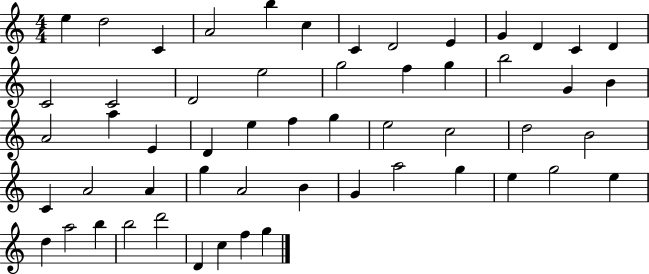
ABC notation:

X:1
T:
M:4/4
L:1/8
K:C
e2 d4 C2 | A4 b2 c2 | C2 D4 E2 | G2 D2 C2 D2 |
C4 C4 | D4 e4 | g4 f2 g2 | b4 G2 B2 |
A4 a2 E2 | D2 e2 f2 g2 | e4 c4 | d4 B4 |
C2 A4 A2 | g2 A4 B2 | G2 a4 g2 | e2 g4 e2 |
d2 a4 b2 | b4 d'4 | D2 c2 f2 g2 |]